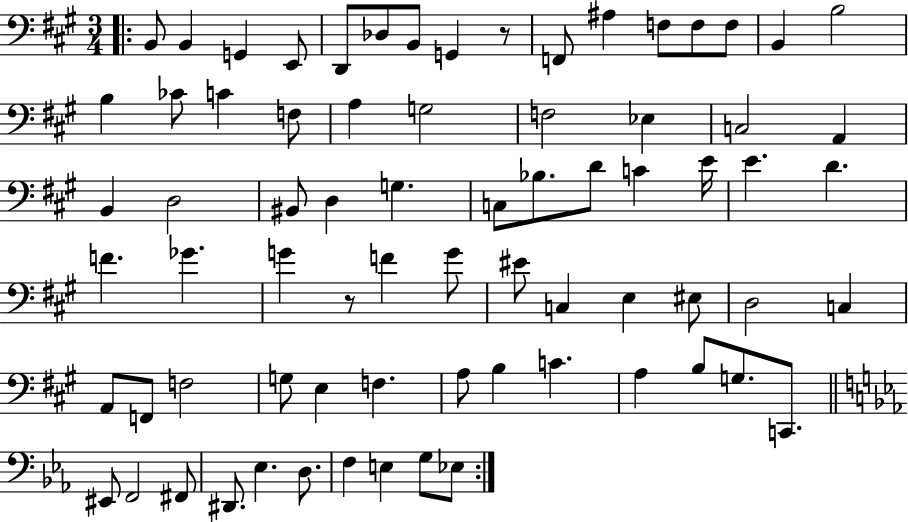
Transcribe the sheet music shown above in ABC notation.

X:1
T:
M:3/4
L:1/8
K:A clef=bass
|: B,, B,,2 =G,,2 E,, | D,, _D, B,, =G,,2 z | =F,, ^A,2 =F, =F, =F, | B,,2 B,4 |
B,2 _C =C2 =F, | A,2 =G,4 | =F,4 _E,2 | =C,4 A,,2 |
B,,2 D,4 | ^B,, D,2 =G,3 | =C, _B,3/2 D =C2 E/2 | E3 D3 |
=F3 _G3 | =G2 z =F2 =G | ^E =C,2 =E,2 ^E, | D,4 =C,2 |
A,, =F,, =F,4 | =G, E,2 =F,3 | A, B,2 =C3 | A,2 B, =G,3/2 =C,,3/2 ||
K:Eb clef=bass
^E,, F,,4 ^F,, | ^D,,3/2 E,3 =D,3/2 | F,2 =E,2 G, _E, :|